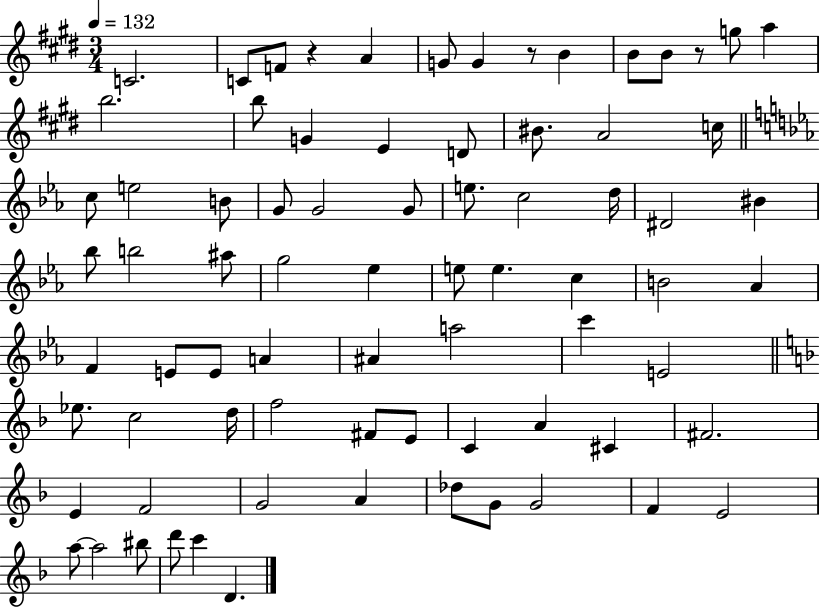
{
  \clef treble
  \numericTimeSignature
  \time 3/4
  \key e \major
  \tempo 4 = 132
  c'2. | c'8 f'8 r4 a'4 | g'8 g'4 r8 b'4 | b'8 b'8 r8 g''8 a''4 | \break b''2. | b''8 g'4 e'4 d'8 | bis'8. a'2 c''16 | \bar "||" \break \key c \minor c''8 e''2 b'8 | g'8 g'2 g'8 | e''8. c''2 d''16 | dis'2 bis'4 | \break bes''8 b''2 ais''8 | g''2 ees''4 | e''8 e''4. c''4 | b'2 aes'4 | \break f'4 e'8 e'8 a'4 | ais'4 a''2 | c'''4 e'2 | \bar "||" \break \key f \major ees''8. c''2 d''16 | f''2 fis'8 e'8 | c'4 a'4 cis'4 | fis'2. | \break e'4 f'2 | g'2 a'4 | des''8 g'8 g'2 | f'4 e'2 | \break a''8~ a''2 bis''8 | d'''8 c'''4 d'4. | \bar "|."
}